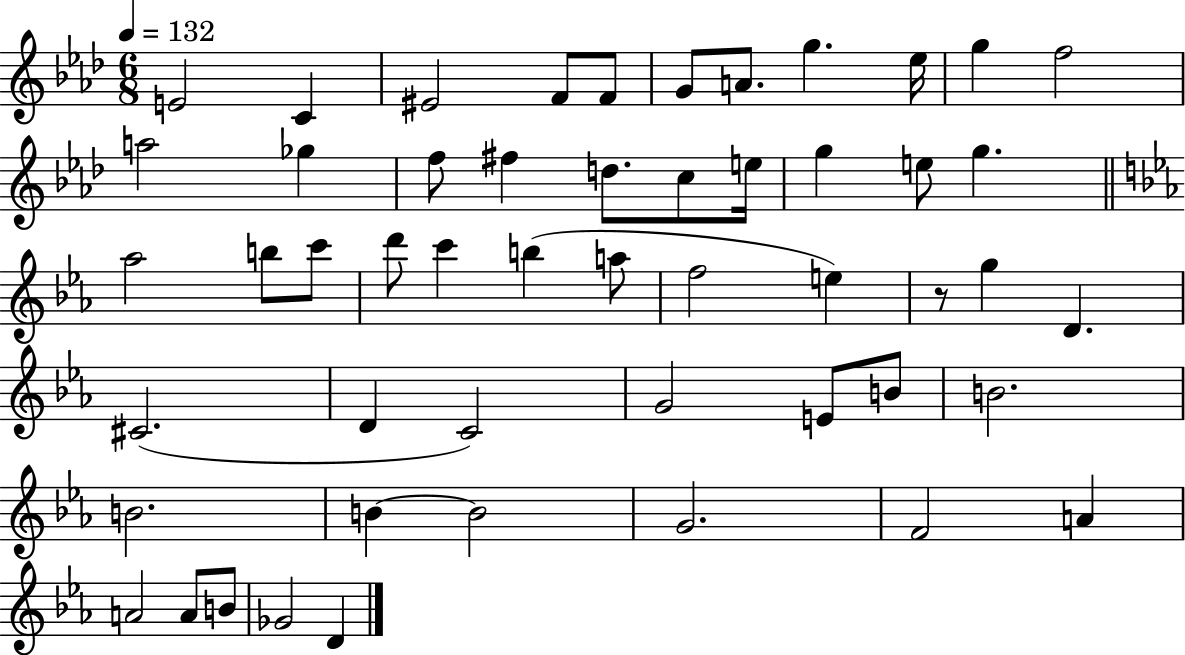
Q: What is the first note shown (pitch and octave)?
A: E4